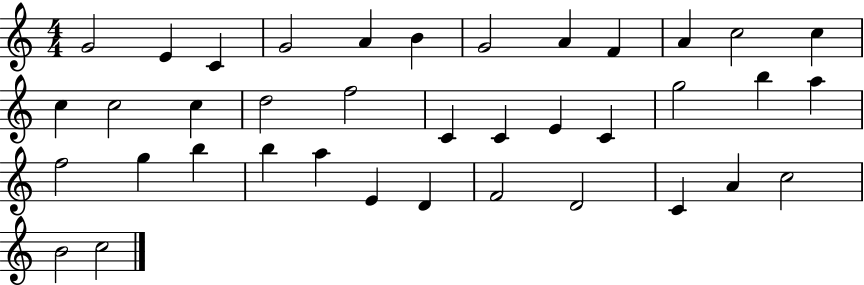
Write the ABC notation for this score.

X:1
T:
M:4/4
L:1/8
K:C
G4 E2 C2 | G4 A2 B2 | G4 A2 F2 | A2 c4 c2 |
c2 c4 c2 | d4 f4 | C2 C2 E2 C2 | g4 b2 a2 |
f4 g2 b2 | b2 a2 E2 D2 | F4 D4 | C2 A2 c4 |
B4 c4 |]